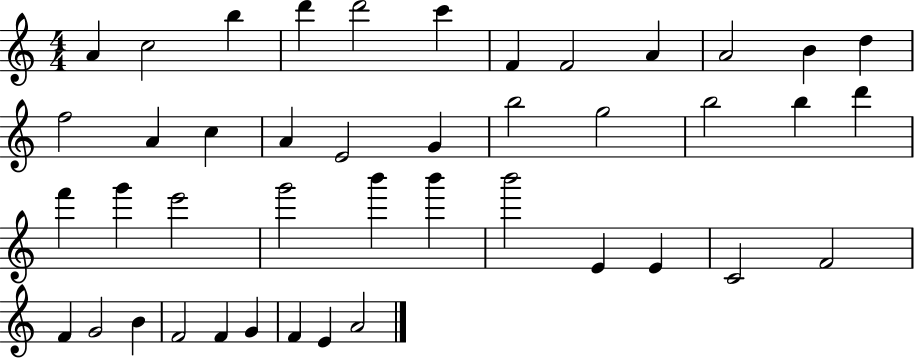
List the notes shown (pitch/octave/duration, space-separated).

A4/q C5/h B5/q D6/q D6/h C6/q F4/q F4/h A4/q A4/h B4/q D5/q F5/h A4/q C5/q A4/q E4/h G4/q B5/h G5/h B5/h B5/q D6/q F6/q G6/q E6/h G6/h B6/q B6/q B6/h E4/q E4/q C4/h F4/h F4/q G4/h B4/q F4/h F4/q G4/q F4/q E4/q A4/h